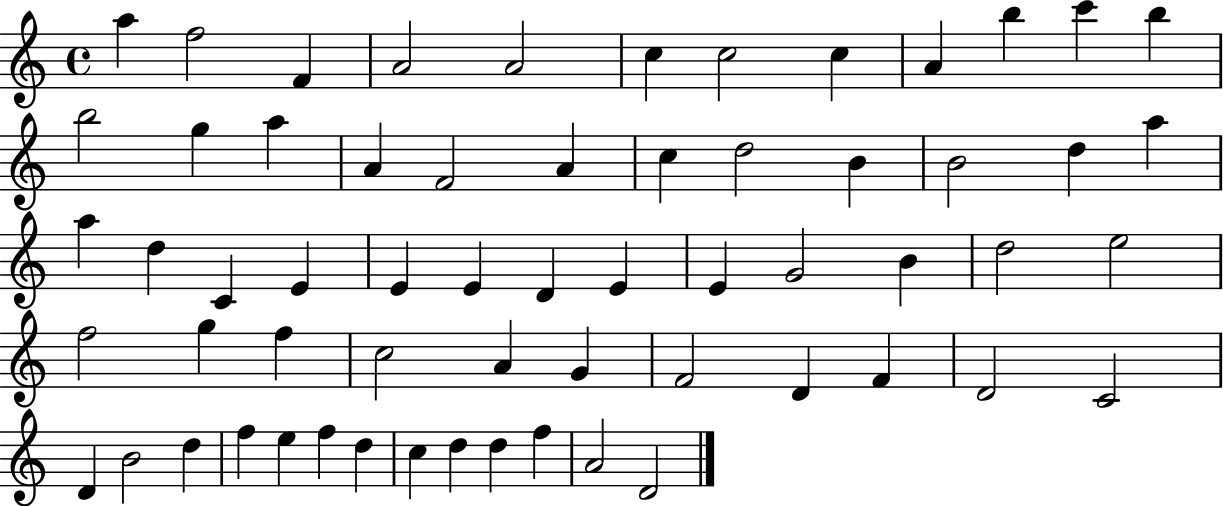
A5/q F5/h F4/q A4/h A4/h C5/q C5/h C5/q A4/q B5/q C6/q B5/q B5/h G5/q A5/q A4/q F4/h A4/q C5/q D5/h B4/q B4/h D5/q A5/q A5/q D5/q C4/q E4/q E4/q E4/q D4/q E4/q E4/q G4/h B4/q D5/h E5/h F5/h G5/q F5/q C5/h A4/q G4/q F4/h D4/q F4/q D4/h C4/h D4/q B4/h D5/q F5/q E5/q F5/q D5/q C5/q D5/q D5/q F5/q A4/h D4/h